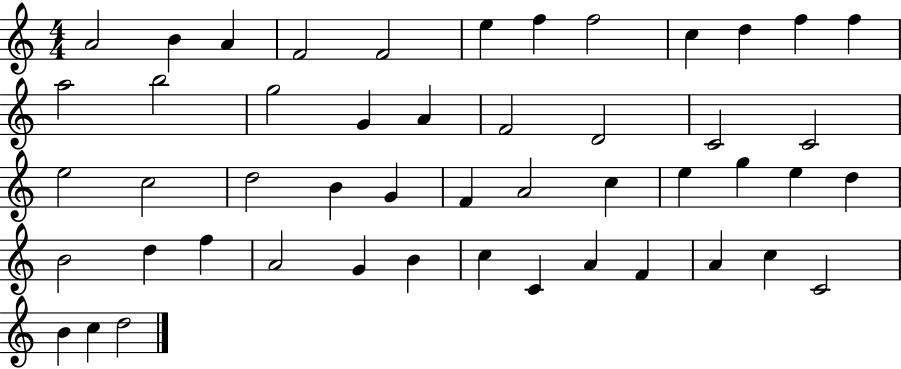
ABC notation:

X:1
T:
M:4/4
L:1/8
K:C
A4 B2 A2 | F4 F4 | e2 f2 f4 | c2 d2 f2 f2 |
a4 b4 | g4 G2 A2 | F4 D4 | C4 C4 |
e4 c4 | d4 B2 G2 | F2 A4 c2 | e2 g2 e2 d2 |
B4 d2 f2 | A4 G2 B2 | c2 C2 A2 F2 | A2 c2 C4 |
B2 c2 d4 |]